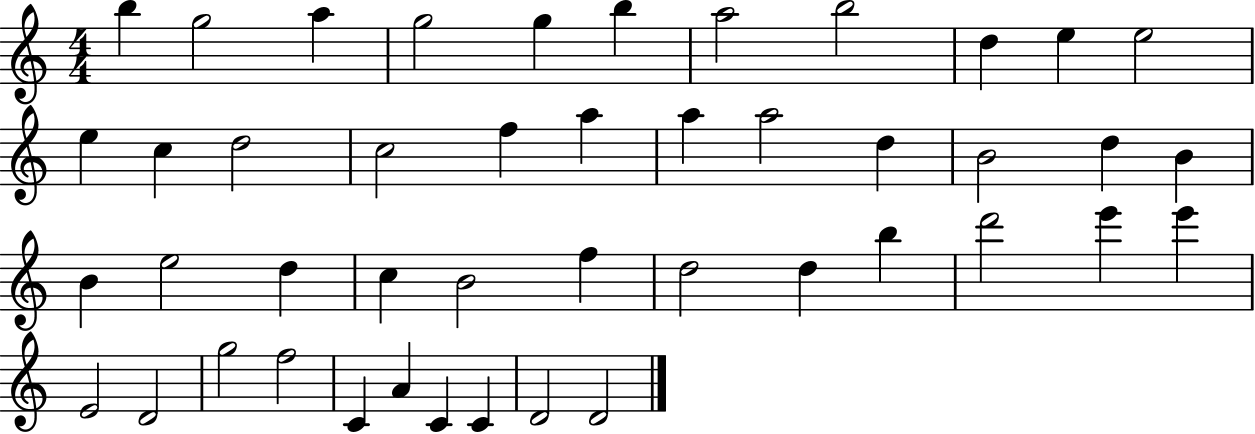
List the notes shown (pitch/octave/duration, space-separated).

B5/q G5/h A5/q G5/h G5/q B5/q A5/h B5/h D5/q E5/q E5/h E5/q C5/q D5/h C5/h F5/q A5/q A5/q A5/h D5/q B4/h D5/q B4/q B4/q E5/h D5/q C5/q B4/h F5/q D5/h D5/q B5/q D6/h E6/q E6/q E4/h D4/h G5/h F5/h C4/q A4/q C4/q C4/q D4/h D4/h